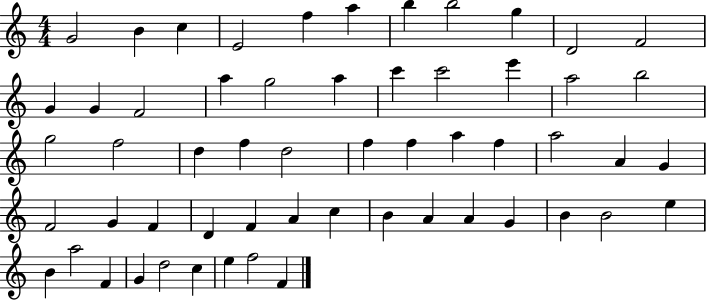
X:1
T:
M:4/4
L:1/8
K:C
G4 B2 c2 | E4 f2 a2 | b2 b4 g2 | D4 F4 |
G2 G2 F4 | a2 g4 a2 | c'2 c'4 e'2 | a4 b4 |
g4 f4 | d2 f2 d4 | f2 f2 a2 f2 | a4 A2 G2 |
F4 G2 F2 | D2 F2 A2 c2 | B2 A2 A2 G2 | B2 B4 e2 |
B2 a4 F2 | G2 d4 c2 | e2 f4 F2 |]